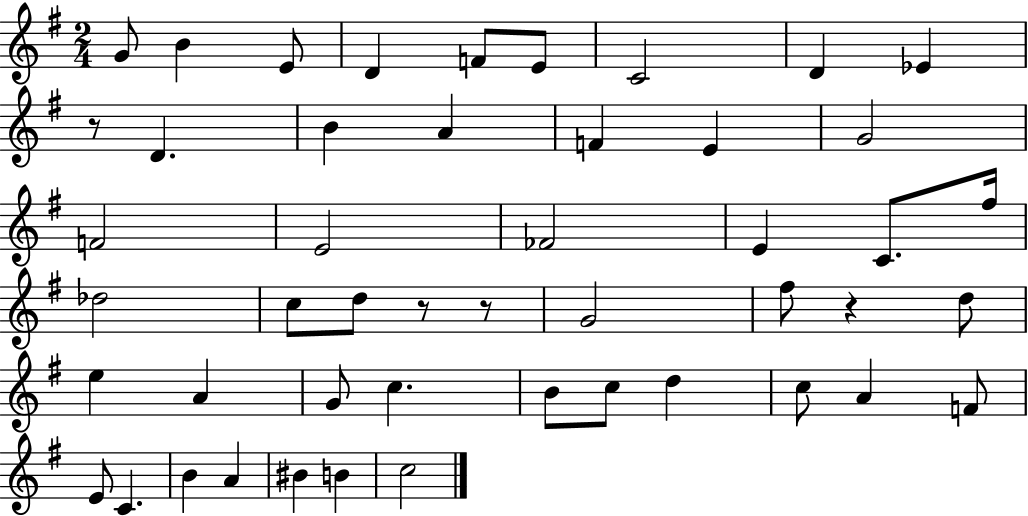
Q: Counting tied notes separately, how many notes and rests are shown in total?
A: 48